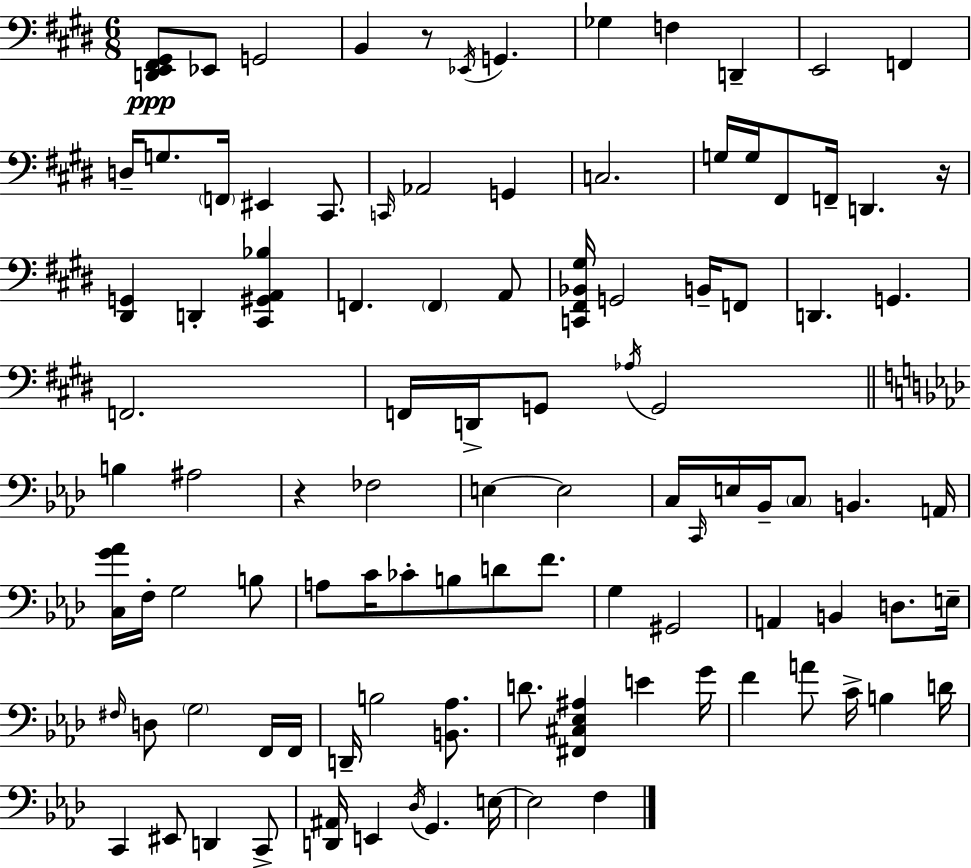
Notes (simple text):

[D2,E2,F#2,G#2]/e Eb2/e G2/h B2/q R/e {Eb2/s} G2/q. Gb3/q F3/q D2/q E2/h F2/q D3/s G3/e. F2/s E#2/q C#2/e. {C2/s} Ab2/h G2/q C3/h. G3/s G3/s F#2/e F2/s D2/q. R/s [D#2,G2]/q D2/q [C#2,G#2,A2,Bb3]/q F2/q. F2/q A2/e [C2,F#2,Bb2,G#3]/s G2/h B2/s F2/e D2/q. G2/q. F2/h. F2/s D2/s G2/e {Ab3/s} G2/h B3/q A#3/h R/q Fb3/h E3/q E3/h C3/s {C2/s} E3/s Bb2/s C3/e B2/q. A2/s [C3,G4,Ab4]/s F3/s G3/h B3/e A3/e C4/s Cb4/e B3/e D4/e F4/e. G3/q G#2/h A2/q B2/q D3/e. E3/s {F#3/s} D3/e G3/h F2/s F2/s D2/s B3/h [B2,Ab3]/e. D4/e. [F#2,C#3,Eb3,A#3]/q E4/q G4/s F4/q A4/e C4/s B3/q D4/s C2/q E#2/e D2/q C2/e [D2,A#2]/s E2/q {Db3/s} G2/q. E3/s E3/h F3/q